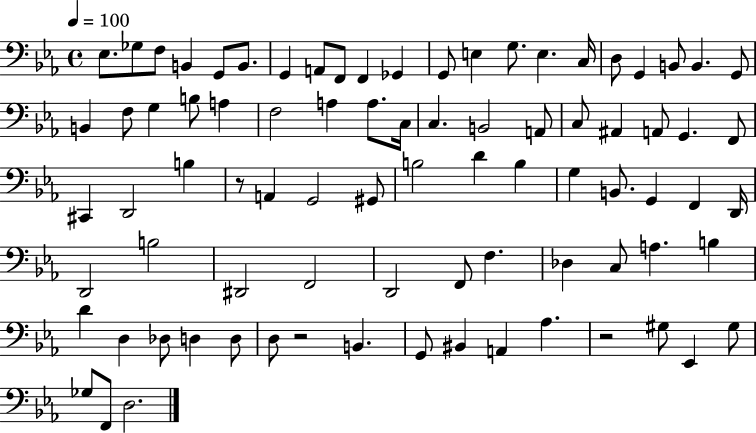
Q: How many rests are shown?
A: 3